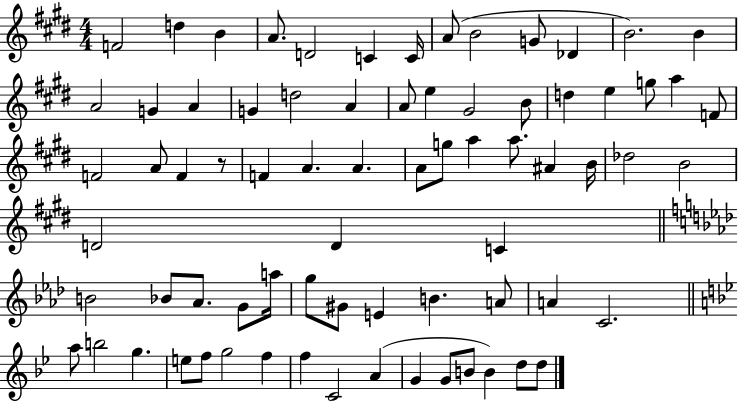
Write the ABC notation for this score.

X:1
T:
M:4/4
L:1/8
K:E
=F4 =d2 B2 | A3/2 =D4 =C2 =C/2 | (A B4 =G _D2 | B6) B2 |
A4 =G2 A2 | =G2 =d4 A2 | A e2 G4 B | =d2 e2 =g a2 =F |
=F4 A =F2 z | =F2 A3 A3 | A =g a2 a3/2 ^A2 B/2 | _d4 B4 |
=D4 =D2 =C2 ||
K:Ab
=B4 _B A3/2 G =a/2 | g ^G =E2 =B3 =A | =A2 C6 ||
K:Gm
a =b4 g3 | =e f g4 f2 | f2 C4 (A2 | G2 G =B =B2) d d |]